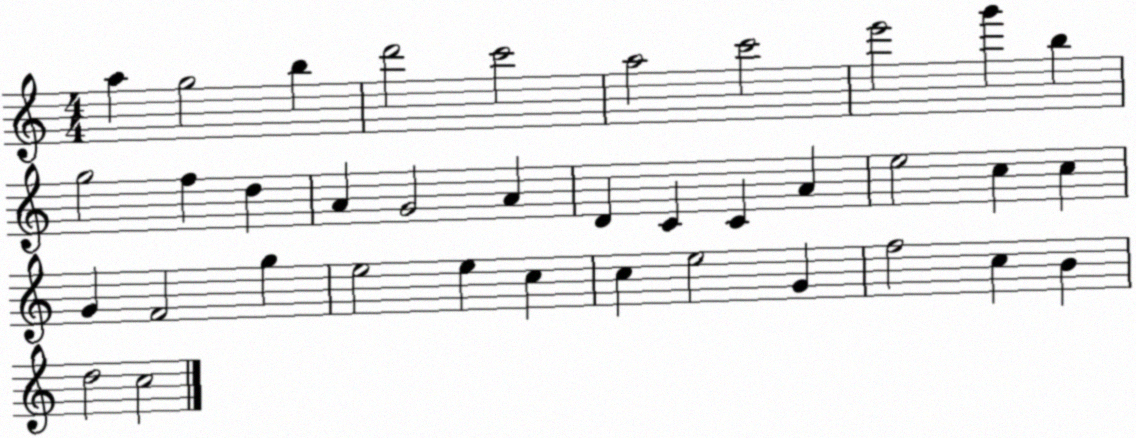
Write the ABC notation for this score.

X:1
T:
M:4/4
L:1/8
K:C
a2 g4 b2 | d'4 c'4 | a4 c'4 | e'4 g'2 b2 |
g4 f2 d2 | A2 G4 A2 | D2 C2 C2 A2 | e4 c2 c2 |
G2 F4 g2 | e4 e2 c2 | c2 e4 G2 | f4 c2 B2 |
d4 c4 |]